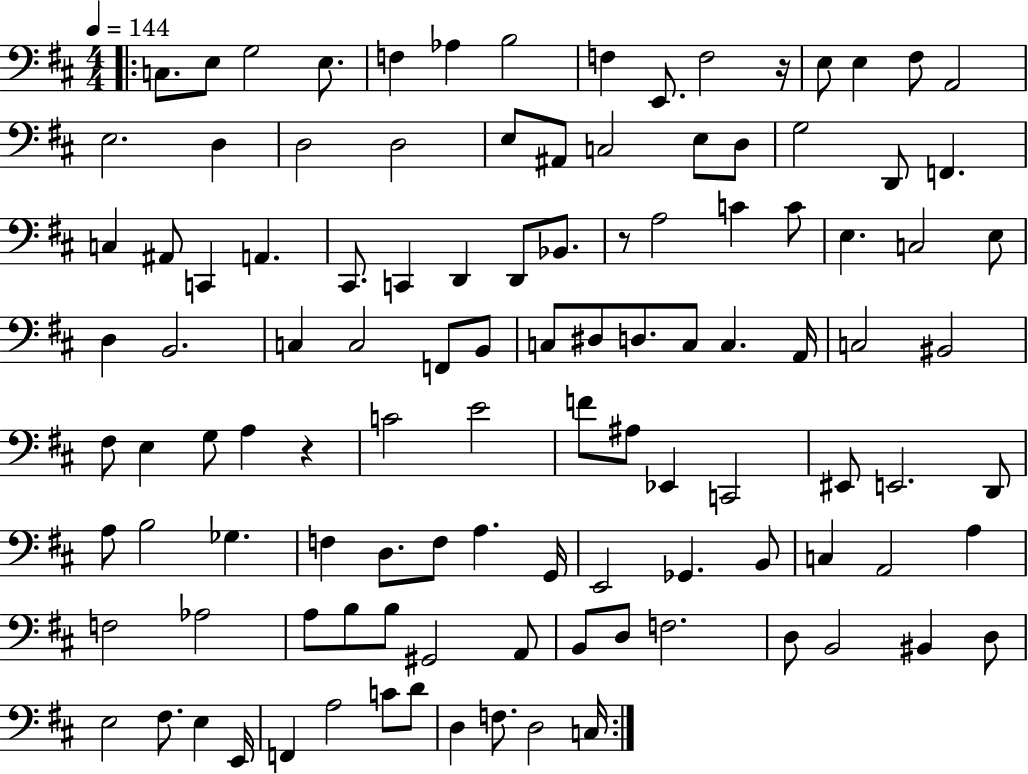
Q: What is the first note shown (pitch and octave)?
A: C3